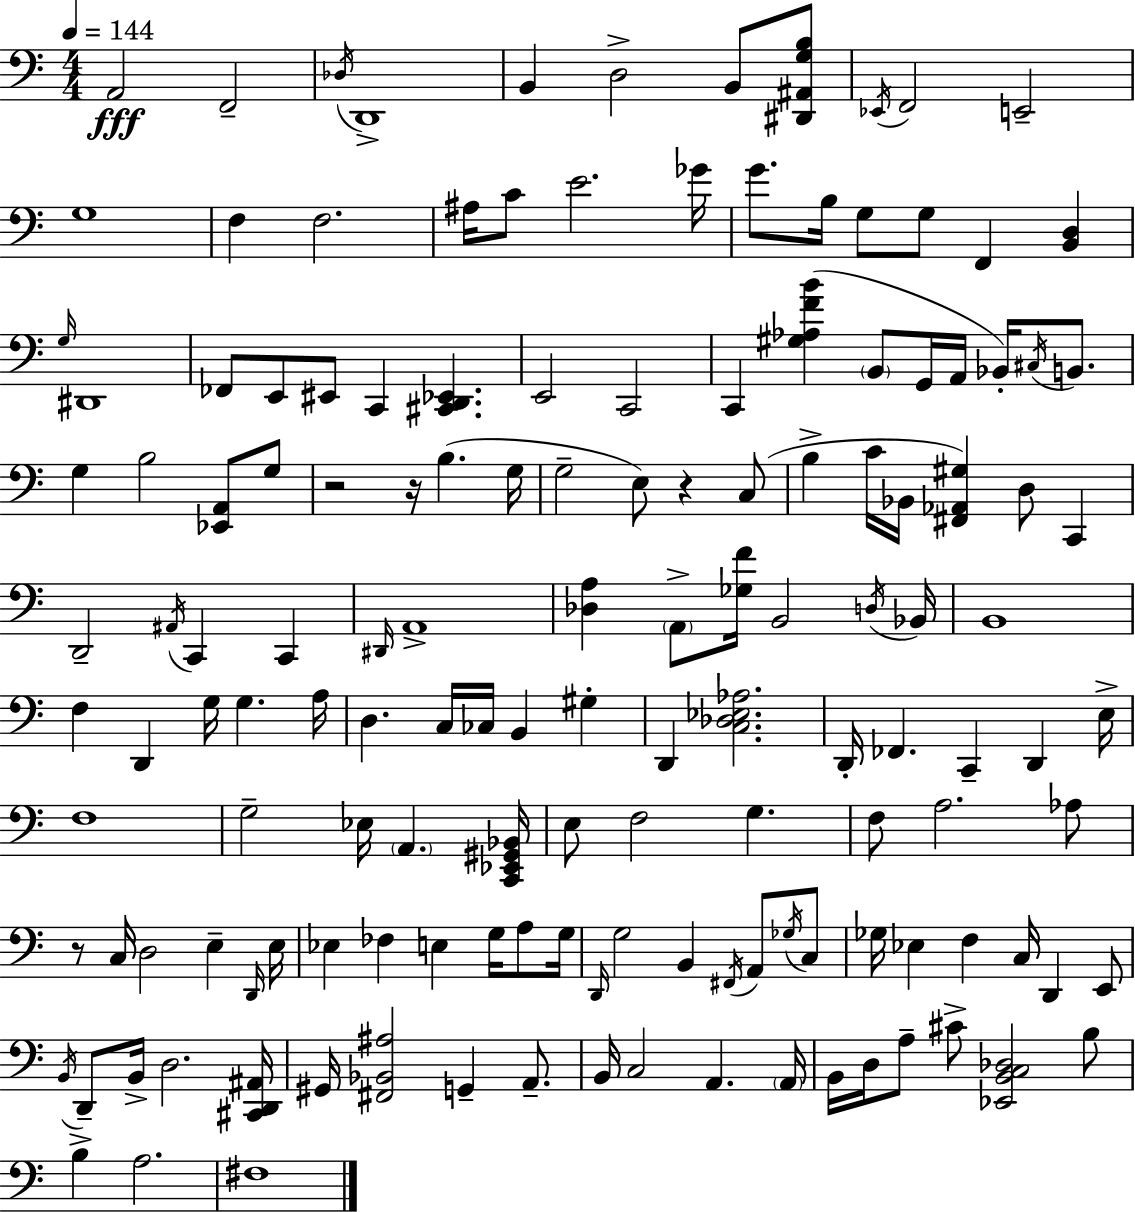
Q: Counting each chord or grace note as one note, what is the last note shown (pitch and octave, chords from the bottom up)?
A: F#3